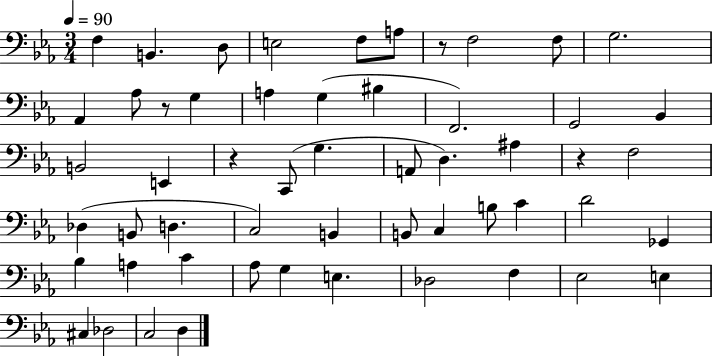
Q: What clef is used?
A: bass